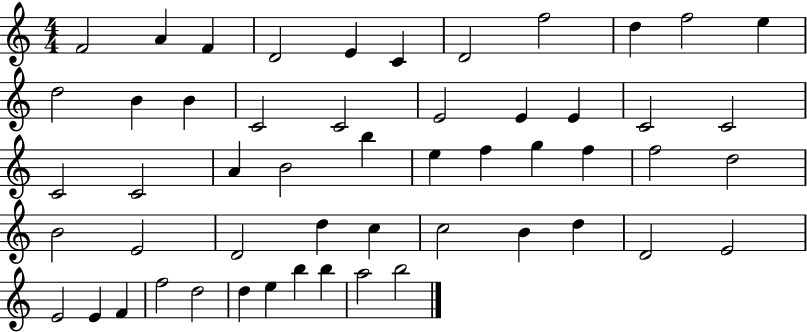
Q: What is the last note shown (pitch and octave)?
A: B5